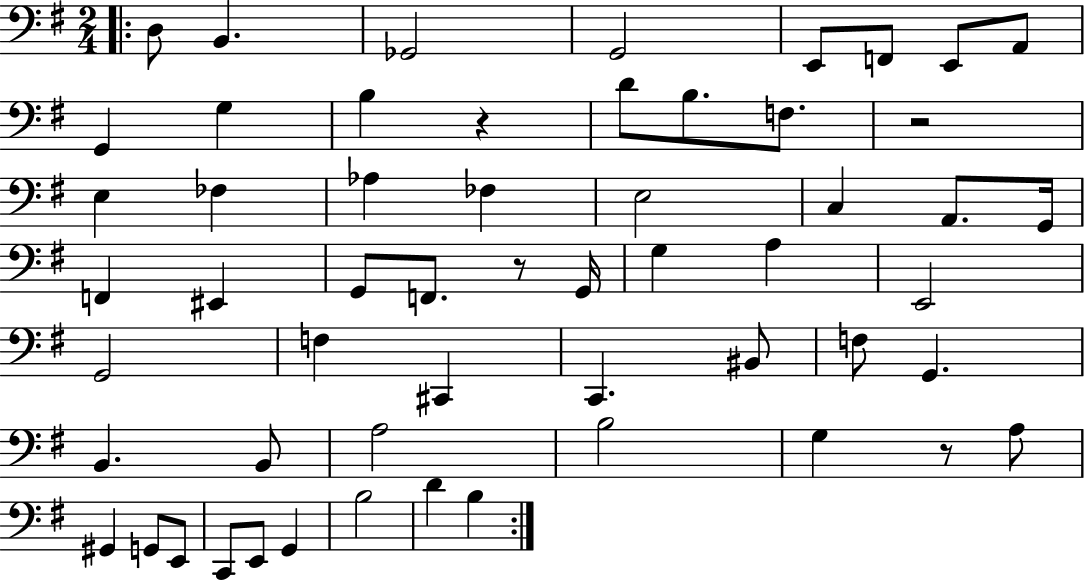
X:1
T:
M:2/4
L:1/8
K:G clef=bass
|: D, B,,3 | _G,,4 | G,,4 | E,, =F,, E,, A,, |
G,,2 G,2 | B,2 z2 | D B,3/2 =F,3/2 | z4 |
E,2 _F,2 | _A,2 _F,2 | E,4 | C,2 A,,3/2 G,,/2 |
=F,,2 ^E,,2 | G,, =F,,3/2 z G,,/2 | G,2 A,2 | E,,4 |
G,,4 | =F,2 ^C,,2 | C,,3 ^B,, | =F, G,,3 |
B,,3 B,, | A,4 | B,4 | G,2 z A, |
^G,,2 =G,, E,, | C,, E,, G,,2 | B,4 | D2 B,2 :|